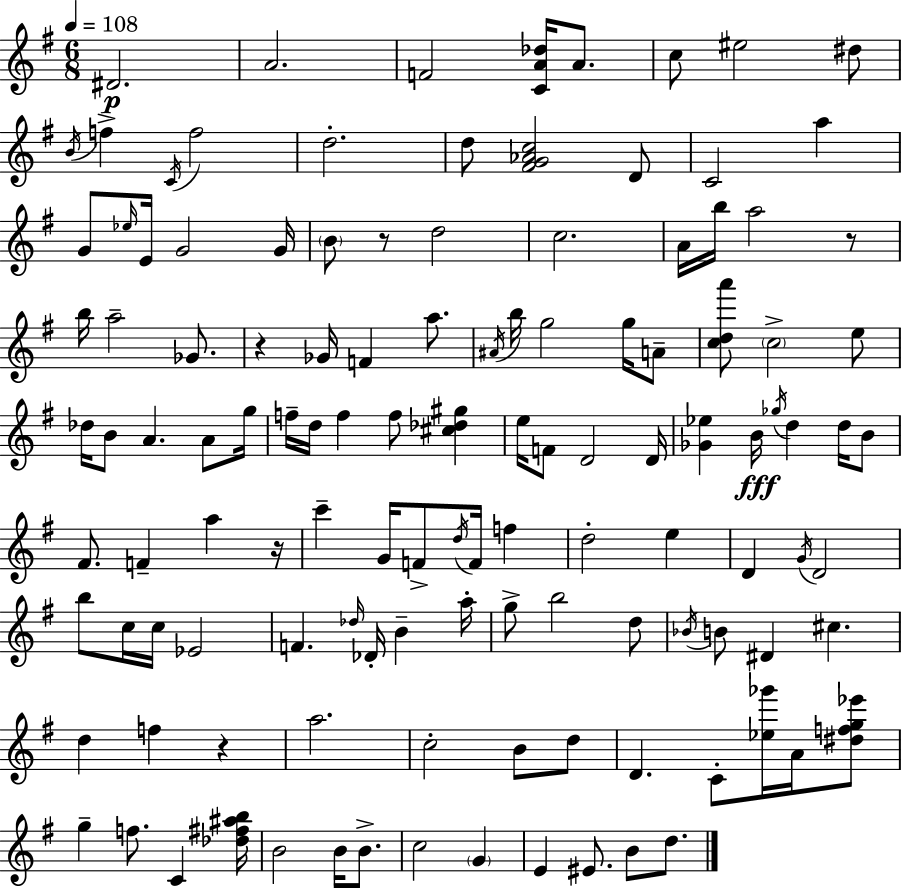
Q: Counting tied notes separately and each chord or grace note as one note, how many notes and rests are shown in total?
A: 122